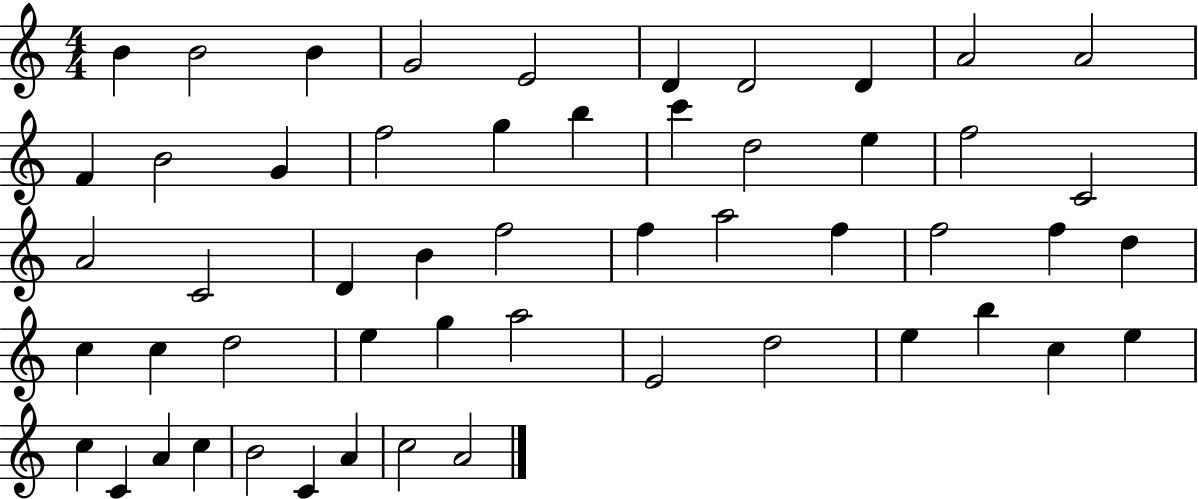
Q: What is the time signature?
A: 4/4